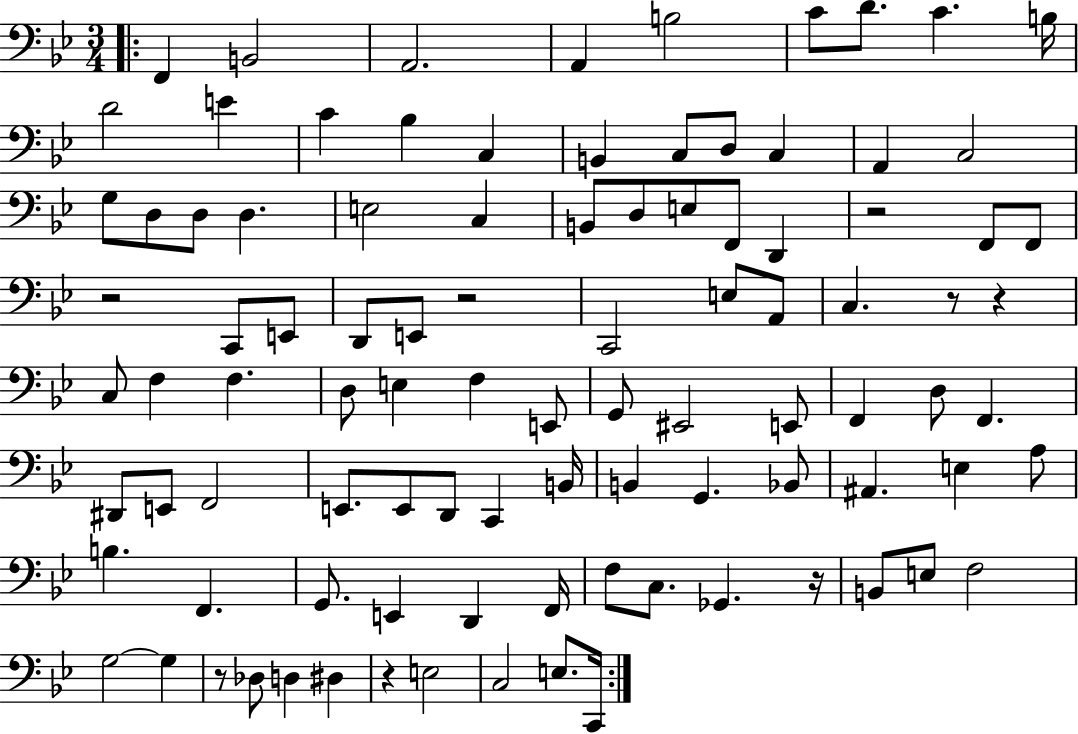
X:1
T:
M:3/4
L:1/8
K:Bb clef=bass
|: F,,2 =B,,4 | A,,6 | A,,2 =B,4 | C D3/2 C3 =B,/2 |
D4 =E2 | C2 B,2 C,2 | =B,,2 C, D, C,2 | A,,2 C,4 |
G, D, D, D,3 | =E,4 C,2 | =B,, D, =E, F,, D,,2 | z4 F,, F,, |
z4 C,, =E,, | D,, =E,, z4 | C,,4 =E, A,, | C,3 z z2 |
C, F,2 F,3 | D, =E,2 F,2 =E,, | G,, ^E,,4 =E,, | F,,2 D, F,,3 |
^D,, =E,, F,,4 | =E,,3/2 =E,, D,, C,,2 =B,,/2 | =B,,2 G,,3 _B,, | ^A,,3 =E,2 =A, |
=B,3 F,,3 | G,,3/2 =E,,2 D,,2 F,,/2 | F, C,3/2 _G,,3 z/2 | =B,, =E, F,4 |
G,4- G,2 | z _D, =D,2 ^D,2 | z2 =E,4 | C,4 =E,3/2 C,,/2 :|